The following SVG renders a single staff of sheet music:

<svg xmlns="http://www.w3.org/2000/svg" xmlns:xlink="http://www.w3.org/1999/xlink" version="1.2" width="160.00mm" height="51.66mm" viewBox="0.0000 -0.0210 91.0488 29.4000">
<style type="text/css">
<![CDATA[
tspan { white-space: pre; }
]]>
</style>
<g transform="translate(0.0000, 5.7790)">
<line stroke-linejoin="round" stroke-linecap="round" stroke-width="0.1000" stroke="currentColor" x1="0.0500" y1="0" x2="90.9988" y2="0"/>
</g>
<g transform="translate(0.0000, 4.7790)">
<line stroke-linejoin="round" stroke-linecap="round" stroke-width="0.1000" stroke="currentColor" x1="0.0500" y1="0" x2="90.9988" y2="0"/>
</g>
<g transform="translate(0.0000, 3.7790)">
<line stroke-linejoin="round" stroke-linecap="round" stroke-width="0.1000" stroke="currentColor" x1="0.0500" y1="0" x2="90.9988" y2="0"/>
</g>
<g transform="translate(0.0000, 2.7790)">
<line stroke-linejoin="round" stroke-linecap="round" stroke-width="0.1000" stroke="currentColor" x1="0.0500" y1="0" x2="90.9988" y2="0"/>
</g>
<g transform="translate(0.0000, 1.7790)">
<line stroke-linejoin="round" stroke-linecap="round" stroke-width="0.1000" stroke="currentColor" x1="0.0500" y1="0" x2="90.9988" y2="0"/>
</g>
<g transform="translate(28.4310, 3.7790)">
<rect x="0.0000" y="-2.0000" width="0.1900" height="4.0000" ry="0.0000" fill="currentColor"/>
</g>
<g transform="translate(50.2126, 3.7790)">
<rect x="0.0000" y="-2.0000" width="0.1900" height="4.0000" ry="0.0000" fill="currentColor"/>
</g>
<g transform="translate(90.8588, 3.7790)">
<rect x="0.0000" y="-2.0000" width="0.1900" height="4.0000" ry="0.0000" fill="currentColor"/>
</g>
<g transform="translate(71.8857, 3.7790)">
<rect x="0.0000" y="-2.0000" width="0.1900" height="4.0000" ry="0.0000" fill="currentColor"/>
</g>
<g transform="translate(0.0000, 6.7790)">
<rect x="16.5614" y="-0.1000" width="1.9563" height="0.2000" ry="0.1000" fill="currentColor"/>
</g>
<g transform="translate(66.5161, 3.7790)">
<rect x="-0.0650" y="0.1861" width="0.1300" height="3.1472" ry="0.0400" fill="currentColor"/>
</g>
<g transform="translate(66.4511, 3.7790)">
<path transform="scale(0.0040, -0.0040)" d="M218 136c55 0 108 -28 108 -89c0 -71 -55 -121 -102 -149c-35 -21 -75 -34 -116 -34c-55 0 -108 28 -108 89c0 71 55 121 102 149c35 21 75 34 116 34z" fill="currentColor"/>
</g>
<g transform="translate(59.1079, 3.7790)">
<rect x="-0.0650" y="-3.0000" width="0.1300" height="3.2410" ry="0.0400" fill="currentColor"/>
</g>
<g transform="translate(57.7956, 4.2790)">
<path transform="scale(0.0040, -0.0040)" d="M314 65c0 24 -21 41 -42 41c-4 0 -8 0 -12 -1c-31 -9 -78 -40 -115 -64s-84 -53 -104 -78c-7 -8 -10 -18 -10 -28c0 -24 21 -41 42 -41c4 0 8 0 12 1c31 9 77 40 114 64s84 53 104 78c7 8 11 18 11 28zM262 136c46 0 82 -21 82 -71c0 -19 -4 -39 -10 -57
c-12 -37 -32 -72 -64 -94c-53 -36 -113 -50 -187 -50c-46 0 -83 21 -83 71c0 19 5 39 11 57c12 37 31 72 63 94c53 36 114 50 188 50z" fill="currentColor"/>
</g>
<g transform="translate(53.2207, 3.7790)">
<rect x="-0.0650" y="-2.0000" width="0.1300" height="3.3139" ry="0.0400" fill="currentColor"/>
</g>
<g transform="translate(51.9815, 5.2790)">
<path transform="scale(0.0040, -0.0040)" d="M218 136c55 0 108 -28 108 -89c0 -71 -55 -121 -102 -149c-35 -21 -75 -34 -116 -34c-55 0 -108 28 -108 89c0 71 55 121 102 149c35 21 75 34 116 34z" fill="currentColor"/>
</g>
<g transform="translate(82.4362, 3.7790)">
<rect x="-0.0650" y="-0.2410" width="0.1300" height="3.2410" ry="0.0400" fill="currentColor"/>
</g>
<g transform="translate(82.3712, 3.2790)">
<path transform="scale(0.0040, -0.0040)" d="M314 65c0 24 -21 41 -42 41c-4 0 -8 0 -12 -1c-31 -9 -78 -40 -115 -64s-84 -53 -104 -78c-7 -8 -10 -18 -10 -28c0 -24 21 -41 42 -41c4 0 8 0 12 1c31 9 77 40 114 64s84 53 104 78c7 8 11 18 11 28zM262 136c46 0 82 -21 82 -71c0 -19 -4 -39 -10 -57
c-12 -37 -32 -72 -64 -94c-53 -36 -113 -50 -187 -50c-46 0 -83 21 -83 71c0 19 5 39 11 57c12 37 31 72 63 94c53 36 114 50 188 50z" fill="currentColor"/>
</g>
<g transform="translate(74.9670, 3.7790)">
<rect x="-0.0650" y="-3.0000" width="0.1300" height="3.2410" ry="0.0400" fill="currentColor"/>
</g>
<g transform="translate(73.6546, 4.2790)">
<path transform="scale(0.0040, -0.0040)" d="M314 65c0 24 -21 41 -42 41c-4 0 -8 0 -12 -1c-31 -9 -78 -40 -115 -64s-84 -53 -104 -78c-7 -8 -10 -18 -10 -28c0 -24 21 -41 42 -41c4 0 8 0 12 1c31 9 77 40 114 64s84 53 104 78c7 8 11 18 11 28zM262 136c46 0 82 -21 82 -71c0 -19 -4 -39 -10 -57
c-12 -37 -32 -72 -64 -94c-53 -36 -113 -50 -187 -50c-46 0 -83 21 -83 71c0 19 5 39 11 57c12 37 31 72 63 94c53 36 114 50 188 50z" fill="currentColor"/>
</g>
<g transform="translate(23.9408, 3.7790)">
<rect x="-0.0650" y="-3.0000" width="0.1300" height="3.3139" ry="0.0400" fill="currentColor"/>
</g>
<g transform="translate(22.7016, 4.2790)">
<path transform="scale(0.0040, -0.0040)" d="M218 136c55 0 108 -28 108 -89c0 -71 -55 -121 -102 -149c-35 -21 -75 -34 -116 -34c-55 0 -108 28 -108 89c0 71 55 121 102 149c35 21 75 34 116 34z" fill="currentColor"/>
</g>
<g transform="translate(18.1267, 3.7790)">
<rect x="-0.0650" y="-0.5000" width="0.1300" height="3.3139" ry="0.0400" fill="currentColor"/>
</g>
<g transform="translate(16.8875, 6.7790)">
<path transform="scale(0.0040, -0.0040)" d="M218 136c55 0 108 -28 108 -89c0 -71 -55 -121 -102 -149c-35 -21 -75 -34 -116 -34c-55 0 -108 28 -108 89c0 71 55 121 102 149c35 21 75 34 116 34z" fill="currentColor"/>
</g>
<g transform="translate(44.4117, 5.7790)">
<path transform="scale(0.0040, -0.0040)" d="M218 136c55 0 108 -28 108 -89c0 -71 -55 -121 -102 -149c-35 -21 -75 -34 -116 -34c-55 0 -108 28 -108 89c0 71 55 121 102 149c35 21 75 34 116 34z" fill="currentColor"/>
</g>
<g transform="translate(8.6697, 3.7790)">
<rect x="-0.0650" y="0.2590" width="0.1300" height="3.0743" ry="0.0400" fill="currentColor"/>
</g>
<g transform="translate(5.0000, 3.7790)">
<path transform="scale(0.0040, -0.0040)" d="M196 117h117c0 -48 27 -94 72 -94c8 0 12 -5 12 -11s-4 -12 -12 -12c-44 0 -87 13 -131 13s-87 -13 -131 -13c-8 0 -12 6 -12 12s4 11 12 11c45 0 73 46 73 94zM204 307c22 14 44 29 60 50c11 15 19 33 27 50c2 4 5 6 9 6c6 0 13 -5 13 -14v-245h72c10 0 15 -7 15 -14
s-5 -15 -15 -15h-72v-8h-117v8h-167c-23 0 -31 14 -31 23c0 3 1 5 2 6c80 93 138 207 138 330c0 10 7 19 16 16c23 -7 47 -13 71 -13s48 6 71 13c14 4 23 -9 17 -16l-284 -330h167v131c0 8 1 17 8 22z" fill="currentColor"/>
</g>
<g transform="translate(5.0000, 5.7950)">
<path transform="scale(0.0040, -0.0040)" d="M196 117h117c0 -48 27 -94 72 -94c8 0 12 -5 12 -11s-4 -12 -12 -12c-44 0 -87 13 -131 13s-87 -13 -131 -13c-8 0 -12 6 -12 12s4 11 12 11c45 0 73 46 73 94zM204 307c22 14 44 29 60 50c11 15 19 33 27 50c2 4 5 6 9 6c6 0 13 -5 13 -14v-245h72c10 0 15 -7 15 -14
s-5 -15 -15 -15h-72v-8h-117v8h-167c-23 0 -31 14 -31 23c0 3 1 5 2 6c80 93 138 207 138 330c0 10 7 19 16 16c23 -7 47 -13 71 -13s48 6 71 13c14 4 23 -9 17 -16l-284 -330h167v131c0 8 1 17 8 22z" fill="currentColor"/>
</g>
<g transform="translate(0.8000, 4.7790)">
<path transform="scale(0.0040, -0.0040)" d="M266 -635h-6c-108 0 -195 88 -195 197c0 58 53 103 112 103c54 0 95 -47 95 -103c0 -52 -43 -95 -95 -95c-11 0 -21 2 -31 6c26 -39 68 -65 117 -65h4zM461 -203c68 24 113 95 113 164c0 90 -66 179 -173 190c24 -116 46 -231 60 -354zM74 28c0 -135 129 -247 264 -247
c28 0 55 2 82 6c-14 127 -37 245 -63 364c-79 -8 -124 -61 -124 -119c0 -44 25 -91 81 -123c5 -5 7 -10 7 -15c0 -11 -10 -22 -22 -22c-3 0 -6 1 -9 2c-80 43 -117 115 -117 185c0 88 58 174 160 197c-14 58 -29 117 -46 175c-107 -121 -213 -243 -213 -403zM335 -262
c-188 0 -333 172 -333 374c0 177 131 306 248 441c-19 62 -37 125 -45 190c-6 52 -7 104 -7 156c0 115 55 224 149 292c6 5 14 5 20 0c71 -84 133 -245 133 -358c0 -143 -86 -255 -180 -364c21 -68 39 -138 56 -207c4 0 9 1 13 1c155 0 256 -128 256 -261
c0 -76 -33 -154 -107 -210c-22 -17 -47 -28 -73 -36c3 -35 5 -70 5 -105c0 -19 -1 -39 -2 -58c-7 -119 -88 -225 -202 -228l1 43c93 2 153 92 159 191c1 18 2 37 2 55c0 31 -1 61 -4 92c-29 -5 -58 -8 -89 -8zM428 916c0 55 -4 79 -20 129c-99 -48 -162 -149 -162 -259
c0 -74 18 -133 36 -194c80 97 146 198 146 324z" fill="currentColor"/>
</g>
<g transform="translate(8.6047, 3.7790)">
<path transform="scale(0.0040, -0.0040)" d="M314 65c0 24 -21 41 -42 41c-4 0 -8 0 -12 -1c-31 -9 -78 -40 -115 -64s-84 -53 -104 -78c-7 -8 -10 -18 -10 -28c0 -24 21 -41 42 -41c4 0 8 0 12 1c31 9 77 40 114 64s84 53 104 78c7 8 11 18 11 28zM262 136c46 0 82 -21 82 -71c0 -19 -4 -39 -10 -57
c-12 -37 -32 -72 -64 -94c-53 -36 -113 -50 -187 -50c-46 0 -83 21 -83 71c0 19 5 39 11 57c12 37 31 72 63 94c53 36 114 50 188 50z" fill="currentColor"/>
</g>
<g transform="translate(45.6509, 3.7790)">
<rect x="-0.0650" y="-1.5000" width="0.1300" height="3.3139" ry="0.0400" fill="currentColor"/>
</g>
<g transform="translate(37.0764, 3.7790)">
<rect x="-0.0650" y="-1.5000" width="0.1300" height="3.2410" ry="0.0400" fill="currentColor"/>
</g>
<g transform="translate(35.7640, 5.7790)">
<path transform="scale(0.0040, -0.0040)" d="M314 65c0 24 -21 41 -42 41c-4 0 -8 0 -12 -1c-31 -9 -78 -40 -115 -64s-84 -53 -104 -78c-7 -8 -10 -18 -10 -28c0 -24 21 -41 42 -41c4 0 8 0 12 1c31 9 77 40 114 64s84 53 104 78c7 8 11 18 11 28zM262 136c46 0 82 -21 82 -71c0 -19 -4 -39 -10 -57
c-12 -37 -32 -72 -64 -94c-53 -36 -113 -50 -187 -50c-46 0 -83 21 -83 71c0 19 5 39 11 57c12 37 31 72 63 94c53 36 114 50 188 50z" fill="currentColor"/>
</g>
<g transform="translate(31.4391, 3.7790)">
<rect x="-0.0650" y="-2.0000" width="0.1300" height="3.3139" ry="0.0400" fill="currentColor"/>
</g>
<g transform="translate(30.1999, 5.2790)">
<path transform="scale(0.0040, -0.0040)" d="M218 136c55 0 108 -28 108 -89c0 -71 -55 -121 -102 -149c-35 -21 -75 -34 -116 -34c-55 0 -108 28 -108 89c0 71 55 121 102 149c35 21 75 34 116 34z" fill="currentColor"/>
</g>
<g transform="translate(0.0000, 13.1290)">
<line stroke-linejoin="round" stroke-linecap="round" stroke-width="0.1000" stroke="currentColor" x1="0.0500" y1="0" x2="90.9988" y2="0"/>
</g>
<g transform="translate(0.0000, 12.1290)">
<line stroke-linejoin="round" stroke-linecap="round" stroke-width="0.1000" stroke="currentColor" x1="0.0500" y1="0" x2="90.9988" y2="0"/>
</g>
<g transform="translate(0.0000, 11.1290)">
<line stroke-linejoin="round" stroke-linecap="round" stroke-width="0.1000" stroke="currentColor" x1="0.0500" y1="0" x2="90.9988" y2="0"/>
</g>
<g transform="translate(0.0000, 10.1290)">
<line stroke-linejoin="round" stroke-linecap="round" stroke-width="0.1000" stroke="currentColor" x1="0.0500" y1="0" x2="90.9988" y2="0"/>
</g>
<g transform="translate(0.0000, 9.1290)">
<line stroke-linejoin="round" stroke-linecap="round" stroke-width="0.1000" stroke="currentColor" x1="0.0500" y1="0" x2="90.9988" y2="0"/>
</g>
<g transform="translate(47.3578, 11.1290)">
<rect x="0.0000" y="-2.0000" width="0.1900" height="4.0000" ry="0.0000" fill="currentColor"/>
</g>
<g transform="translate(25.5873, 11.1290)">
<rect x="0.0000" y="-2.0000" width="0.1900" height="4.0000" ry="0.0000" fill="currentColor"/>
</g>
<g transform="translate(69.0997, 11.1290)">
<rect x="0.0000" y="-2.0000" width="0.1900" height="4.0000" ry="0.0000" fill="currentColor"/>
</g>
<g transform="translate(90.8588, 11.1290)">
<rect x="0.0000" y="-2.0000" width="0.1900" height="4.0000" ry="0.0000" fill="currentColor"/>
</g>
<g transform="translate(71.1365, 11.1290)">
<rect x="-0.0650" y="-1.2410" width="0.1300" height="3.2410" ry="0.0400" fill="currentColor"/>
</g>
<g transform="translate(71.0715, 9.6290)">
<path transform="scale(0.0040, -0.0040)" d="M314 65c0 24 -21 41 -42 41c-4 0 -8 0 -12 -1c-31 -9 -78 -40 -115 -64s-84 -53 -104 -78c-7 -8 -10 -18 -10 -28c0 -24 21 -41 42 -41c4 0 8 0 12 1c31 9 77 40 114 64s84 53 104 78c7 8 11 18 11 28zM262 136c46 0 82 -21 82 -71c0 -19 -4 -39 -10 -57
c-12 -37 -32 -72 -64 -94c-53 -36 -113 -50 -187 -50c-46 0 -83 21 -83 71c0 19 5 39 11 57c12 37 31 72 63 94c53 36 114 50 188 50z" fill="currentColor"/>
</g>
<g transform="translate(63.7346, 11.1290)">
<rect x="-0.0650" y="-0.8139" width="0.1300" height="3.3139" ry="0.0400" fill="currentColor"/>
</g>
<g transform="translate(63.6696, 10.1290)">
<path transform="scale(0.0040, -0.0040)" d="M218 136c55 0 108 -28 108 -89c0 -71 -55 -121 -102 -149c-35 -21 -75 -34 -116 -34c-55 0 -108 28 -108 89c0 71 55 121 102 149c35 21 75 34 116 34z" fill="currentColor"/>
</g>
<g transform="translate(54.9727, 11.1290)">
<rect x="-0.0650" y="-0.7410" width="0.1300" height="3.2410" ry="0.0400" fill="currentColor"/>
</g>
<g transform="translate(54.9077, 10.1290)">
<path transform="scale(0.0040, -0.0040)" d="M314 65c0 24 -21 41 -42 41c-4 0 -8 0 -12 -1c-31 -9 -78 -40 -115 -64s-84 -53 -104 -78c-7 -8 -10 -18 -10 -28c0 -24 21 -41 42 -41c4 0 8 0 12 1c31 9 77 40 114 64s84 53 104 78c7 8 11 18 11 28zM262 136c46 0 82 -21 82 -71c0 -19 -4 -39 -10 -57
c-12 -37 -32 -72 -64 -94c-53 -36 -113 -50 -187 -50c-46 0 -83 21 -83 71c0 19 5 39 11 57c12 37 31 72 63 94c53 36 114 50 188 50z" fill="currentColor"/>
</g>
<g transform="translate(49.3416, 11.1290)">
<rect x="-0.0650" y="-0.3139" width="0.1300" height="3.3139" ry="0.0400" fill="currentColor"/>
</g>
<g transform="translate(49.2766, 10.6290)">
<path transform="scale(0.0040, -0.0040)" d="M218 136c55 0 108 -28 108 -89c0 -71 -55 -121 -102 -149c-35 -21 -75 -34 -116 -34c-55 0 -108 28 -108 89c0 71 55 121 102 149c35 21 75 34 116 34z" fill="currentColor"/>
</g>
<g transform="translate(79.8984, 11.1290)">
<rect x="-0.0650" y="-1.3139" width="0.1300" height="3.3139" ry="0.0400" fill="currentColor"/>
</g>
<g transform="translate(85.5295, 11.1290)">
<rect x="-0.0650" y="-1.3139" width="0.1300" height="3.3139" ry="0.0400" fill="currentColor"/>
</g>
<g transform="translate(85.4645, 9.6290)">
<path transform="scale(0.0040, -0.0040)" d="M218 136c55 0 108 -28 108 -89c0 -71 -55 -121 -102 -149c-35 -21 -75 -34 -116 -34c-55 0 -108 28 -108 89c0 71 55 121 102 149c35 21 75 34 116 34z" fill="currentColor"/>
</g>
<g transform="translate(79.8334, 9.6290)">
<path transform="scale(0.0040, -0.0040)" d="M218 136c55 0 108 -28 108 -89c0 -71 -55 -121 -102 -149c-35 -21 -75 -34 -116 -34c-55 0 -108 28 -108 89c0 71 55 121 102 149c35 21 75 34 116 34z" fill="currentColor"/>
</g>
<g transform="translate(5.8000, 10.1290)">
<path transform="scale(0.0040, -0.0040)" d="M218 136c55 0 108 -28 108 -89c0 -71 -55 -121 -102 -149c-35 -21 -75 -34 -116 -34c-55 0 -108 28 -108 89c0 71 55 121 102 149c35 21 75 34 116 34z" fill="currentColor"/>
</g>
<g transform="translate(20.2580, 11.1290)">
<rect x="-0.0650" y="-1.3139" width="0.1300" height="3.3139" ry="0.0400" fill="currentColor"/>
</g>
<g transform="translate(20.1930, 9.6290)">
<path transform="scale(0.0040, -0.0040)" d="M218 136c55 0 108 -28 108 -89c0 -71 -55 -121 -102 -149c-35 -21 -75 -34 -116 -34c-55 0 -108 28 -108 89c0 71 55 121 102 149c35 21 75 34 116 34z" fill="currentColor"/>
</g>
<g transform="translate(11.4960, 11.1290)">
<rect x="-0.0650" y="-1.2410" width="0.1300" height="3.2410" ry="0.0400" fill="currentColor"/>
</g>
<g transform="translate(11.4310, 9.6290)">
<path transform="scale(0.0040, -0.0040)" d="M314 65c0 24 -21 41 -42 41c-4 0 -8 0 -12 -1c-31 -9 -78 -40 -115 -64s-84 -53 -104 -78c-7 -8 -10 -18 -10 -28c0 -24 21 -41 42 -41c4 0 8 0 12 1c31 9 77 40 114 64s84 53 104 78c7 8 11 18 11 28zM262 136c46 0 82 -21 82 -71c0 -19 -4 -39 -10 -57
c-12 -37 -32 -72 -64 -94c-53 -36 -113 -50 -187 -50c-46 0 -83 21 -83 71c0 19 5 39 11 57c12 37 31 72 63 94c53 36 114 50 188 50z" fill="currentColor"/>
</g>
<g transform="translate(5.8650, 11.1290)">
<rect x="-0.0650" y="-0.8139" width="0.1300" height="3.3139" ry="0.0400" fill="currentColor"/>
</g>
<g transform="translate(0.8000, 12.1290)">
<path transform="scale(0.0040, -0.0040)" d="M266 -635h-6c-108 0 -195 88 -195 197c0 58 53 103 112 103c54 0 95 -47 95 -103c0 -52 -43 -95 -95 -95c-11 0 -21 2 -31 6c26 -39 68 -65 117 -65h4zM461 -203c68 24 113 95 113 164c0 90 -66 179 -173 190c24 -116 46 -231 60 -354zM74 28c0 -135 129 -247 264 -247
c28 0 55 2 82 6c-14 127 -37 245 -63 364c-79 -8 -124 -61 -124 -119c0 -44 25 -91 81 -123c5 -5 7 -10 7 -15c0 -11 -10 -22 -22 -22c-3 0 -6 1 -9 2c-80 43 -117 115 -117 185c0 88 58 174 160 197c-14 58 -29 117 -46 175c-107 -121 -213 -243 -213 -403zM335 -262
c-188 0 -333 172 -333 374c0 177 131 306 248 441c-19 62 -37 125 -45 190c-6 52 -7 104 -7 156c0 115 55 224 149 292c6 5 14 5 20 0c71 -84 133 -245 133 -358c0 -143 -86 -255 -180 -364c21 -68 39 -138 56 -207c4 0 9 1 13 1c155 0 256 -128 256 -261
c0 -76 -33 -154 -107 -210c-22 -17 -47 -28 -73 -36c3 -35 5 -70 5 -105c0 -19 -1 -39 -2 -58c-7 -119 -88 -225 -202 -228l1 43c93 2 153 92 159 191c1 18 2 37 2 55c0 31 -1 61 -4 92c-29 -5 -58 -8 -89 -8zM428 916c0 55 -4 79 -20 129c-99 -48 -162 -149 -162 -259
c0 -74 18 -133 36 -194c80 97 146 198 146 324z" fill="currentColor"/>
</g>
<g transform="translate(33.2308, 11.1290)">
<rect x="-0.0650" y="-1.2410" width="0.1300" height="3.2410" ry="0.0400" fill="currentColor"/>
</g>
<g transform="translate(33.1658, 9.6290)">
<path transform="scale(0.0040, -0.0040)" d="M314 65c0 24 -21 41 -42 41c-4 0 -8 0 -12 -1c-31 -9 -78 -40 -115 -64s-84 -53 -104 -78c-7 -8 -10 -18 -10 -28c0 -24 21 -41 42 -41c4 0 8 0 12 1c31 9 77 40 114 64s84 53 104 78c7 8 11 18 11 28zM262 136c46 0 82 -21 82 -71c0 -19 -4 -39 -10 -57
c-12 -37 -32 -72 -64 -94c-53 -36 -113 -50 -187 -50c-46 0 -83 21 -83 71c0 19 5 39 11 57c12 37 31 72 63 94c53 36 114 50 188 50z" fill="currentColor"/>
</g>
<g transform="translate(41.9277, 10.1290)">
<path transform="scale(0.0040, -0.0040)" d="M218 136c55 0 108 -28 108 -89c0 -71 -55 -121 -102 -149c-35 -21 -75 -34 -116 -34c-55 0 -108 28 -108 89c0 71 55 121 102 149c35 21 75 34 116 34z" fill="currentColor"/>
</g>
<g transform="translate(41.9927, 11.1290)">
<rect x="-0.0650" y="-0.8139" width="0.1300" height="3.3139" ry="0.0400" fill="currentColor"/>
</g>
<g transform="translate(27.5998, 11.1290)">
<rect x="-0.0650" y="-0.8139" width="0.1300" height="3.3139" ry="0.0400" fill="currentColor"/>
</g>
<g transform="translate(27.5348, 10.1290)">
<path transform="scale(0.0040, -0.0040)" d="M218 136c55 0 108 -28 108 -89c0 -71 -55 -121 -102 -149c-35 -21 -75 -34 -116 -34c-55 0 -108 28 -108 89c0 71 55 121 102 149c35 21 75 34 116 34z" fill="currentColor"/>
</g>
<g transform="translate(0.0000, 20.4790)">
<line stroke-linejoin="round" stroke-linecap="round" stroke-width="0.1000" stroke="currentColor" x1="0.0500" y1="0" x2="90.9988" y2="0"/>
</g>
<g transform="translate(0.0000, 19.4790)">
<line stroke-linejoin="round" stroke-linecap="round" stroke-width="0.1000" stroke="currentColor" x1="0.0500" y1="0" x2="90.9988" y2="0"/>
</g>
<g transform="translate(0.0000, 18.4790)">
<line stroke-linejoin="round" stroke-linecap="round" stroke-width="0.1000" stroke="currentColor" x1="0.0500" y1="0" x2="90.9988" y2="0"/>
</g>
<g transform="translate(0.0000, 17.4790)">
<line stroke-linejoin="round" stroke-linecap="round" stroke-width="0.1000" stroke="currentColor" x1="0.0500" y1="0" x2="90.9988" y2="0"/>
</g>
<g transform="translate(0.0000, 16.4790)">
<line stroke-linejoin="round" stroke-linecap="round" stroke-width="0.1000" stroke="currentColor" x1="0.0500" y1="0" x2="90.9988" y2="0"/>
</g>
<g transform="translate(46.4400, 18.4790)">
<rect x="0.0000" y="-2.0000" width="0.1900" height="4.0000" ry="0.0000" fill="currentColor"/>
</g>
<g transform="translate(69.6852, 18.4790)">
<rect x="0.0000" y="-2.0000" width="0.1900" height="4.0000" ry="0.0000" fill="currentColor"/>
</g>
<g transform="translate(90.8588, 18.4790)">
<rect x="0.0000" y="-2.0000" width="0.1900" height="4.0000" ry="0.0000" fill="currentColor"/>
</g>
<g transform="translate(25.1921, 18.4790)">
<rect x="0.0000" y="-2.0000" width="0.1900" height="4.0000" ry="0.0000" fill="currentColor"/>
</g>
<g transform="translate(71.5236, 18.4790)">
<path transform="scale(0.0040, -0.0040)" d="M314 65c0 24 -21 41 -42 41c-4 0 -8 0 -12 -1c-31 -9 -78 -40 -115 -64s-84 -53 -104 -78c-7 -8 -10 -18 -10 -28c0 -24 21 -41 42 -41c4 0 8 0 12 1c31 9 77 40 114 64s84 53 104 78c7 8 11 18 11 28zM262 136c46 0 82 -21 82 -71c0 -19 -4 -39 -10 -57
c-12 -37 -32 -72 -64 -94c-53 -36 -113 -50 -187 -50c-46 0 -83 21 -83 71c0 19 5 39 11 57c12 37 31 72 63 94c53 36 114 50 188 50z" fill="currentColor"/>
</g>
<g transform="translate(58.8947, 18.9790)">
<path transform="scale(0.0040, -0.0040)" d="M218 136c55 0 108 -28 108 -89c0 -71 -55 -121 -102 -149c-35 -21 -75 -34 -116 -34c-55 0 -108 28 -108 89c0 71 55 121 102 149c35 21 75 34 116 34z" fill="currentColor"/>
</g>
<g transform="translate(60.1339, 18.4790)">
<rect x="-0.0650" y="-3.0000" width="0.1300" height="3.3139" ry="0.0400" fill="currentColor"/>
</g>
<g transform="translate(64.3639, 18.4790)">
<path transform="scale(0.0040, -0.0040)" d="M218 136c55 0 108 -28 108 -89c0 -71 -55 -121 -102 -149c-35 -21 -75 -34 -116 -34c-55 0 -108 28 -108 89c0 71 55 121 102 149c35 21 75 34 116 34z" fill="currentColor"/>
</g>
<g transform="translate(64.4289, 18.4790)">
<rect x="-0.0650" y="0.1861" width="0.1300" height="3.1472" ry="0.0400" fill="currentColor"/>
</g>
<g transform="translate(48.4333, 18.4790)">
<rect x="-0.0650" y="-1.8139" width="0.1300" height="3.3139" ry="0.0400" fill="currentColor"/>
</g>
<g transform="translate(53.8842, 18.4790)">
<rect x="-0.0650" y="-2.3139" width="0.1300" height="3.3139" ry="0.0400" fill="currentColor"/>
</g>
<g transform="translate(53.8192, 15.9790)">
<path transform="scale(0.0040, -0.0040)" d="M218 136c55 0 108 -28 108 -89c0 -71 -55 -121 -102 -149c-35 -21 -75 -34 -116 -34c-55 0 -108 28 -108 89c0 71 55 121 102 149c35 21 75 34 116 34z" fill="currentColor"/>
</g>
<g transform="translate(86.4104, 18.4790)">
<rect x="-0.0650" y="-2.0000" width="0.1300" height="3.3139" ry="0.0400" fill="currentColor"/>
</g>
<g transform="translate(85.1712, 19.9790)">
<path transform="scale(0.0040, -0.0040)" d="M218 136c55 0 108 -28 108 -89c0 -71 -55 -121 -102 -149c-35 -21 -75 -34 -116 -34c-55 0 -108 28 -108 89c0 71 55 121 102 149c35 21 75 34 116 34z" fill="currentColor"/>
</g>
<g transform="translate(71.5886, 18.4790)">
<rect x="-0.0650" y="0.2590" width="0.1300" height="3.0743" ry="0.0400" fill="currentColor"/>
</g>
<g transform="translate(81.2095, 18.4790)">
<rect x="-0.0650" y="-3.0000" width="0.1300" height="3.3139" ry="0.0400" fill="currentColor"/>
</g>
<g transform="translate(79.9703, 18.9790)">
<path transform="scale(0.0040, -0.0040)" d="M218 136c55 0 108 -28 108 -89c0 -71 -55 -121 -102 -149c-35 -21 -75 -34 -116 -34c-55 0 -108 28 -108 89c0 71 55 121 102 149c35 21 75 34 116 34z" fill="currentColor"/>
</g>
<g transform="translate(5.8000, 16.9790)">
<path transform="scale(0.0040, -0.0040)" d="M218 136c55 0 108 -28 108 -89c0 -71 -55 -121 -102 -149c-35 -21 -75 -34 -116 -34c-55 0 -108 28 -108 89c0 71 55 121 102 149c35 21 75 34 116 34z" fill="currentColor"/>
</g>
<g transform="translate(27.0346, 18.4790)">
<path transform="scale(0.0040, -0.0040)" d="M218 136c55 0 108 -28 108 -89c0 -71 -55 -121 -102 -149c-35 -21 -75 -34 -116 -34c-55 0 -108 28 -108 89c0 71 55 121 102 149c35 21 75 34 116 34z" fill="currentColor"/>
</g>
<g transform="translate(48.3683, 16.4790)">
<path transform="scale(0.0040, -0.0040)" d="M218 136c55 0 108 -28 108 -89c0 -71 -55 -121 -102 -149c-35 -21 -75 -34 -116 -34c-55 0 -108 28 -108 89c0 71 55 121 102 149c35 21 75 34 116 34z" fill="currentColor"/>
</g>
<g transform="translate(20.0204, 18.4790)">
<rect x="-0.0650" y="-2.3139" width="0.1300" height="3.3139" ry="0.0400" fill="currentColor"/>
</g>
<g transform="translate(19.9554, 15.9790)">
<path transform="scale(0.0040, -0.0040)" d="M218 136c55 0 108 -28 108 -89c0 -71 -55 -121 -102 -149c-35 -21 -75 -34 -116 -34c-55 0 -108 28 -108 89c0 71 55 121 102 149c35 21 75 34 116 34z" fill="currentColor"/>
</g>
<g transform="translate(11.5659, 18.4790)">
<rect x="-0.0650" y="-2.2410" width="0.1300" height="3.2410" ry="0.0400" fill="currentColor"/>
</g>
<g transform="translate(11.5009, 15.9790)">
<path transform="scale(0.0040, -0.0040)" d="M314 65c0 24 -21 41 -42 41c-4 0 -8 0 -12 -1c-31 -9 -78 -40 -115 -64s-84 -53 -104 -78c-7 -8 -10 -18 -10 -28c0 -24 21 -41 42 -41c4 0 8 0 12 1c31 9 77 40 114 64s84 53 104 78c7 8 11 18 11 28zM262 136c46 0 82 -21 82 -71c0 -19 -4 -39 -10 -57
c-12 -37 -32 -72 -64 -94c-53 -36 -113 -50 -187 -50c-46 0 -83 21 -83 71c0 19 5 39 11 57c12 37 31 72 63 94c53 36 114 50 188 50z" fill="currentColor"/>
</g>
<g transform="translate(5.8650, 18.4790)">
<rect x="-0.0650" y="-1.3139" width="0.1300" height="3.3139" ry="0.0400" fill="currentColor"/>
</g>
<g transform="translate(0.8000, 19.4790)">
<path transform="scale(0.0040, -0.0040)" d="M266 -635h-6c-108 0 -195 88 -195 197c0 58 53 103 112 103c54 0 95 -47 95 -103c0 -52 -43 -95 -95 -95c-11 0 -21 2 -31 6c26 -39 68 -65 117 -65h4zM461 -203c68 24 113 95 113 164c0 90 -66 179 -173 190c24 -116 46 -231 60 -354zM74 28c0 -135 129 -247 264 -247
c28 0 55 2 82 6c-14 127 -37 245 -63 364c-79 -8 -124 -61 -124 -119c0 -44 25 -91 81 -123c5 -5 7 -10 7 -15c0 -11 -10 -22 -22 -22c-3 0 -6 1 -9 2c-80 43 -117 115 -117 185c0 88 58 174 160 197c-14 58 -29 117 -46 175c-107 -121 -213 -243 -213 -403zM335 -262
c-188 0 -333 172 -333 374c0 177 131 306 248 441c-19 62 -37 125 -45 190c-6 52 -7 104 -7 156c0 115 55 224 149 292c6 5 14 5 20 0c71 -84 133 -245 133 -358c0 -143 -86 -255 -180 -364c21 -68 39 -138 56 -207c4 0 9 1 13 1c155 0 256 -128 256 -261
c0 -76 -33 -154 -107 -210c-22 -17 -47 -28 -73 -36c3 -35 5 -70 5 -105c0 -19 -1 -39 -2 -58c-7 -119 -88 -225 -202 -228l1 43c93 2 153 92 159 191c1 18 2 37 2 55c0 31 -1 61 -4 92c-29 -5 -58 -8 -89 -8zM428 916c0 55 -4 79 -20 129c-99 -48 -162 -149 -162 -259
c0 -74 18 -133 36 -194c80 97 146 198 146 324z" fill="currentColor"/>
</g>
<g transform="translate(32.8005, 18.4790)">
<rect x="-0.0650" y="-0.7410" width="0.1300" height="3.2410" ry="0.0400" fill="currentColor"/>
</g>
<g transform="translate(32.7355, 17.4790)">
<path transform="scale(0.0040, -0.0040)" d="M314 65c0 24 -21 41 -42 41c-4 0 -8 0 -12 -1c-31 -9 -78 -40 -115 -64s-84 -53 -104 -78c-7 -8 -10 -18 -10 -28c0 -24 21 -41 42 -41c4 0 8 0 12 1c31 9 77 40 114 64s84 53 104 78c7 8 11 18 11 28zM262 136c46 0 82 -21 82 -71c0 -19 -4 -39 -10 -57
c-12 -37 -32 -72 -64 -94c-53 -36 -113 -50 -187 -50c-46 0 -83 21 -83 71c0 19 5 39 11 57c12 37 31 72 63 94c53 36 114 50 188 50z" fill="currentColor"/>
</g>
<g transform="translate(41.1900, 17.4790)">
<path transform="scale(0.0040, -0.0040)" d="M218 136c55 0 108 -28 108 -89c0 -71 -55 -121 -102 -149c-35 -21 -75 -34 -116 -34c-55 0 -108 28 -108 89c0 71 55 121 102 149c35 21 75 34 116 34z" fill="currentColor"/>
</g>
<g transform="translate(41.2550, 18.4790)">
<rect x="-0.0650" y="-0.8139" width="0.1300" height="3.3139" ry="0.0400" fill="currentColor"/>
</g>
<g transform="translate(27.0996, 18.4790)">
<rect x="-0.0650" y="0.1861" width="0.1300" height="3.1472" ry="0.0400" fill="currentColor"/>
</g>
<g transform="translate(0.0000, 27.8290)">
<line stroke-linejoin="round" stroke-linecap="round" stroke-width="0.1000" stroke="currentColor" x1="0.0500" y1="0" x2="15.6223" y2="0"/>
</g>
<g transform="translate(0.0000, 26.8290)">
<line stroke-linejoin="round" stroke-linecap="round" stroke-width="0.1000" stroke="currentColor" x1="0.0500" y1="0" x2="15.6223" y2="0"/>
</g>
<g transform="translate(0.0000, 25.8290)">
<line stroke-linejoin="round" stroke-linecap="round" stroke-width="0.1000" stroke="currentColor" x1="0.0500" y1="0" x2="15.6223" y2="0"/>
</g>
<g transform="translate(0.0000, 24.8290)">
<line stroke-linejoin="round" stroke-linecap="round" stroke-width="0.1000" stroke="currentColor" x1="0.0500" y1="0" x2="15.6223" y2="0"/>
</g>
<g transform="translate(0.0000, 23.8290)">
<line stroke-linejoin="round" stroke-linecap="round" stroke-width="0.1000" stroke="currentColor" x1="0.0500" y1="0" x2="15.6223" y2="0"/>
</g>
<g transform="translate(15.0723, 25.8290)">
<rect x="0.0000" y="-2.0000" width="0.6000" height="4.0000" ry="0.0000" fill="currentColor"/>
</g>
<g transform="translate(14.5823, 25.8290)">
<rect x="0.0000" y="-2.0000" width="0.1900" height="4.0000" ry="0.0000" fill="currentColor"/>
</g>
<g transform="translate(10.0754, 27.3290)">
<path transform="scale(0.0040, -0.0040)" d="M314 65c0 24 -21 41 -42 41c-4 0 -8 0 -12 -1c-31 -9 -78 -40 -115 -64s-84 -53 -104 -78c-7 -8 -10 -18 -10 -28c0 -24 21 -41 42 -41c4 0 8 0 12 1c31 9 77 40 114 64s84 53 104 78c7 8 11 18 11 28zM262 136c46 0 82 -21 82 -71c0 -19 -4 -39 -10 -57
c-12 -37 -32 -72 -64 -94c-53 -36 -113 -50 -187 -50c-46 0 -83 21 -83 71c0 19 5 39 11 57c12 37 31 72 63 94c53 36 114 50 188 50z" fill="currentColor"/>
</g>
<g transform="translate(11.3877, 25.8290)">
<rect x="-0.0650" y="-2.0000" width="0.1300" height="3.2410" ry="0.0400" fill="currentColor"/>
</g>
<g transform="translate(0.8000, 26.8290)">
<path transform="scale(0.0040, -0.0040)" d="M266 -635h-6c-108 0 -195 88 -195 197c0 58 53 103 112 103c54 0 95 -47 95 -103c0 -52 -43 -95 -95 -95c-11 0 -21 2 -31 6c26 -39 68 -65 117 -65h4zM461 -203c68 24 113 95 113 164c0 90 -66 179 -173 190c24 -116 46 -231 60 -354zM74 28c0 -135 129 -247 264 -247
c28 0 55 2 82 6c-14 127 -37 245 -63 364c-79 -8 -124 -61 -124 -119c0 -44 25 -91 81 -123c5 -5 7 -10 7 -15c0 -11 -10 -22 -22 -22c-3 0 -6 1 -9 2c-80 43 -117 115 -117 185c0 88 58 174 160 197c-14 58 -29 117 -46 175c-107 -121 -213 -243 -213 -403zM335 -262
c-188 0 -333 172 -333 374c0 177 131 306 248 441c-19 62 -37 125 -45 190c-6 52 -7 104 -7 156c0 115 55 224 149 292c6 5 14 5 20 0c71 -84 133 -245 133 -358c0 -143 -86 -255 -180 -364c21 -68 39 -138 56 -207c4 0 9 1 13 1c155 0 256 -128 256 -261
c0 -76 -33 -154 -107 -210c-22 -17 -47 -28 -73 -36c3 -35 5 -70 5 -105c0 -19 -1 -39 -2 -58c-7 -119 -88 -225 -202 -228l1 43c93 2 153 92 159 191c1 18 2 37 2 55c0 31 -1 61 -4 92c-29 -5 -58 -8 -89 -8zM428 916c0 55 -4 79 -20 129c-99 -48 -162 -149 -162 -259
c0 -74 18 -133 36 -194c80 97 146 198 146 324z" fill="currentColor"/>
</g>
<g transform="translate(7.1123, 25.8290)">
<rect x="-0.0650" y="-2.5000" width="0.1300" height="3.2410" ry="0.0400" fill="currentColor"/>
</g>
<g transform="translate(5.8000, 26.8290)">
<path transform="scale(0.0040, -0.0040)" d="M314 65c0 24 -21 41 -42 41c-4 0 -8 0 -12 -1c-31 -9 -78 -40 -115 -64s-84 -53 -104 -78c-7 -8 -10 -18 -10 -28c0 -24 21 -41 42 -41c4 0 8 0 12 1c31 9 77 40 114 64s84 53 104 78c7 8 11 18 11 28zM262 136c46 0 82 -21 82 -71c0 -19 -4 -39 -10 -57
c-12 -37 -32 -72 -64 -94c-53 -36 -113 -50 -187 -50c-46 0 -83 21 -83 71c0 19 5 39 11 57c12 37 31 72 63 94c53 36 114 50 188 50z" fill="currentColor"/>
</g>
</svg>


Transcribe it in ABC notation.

X:1
T:
M:4/4
L:1/8
K:C
B4 C2 A2 | F2 E4 E2 | F2 A4 B2 | A4 c4 |
d2 e4 e2 | d2 e4 d2 | c2 d4 d2 | e4 e2 e2 |
e2 g4 g2 | B2 d4 d2 | f2 g2 A2 B2 | B4 A2 F2 |
G4 F4 |]